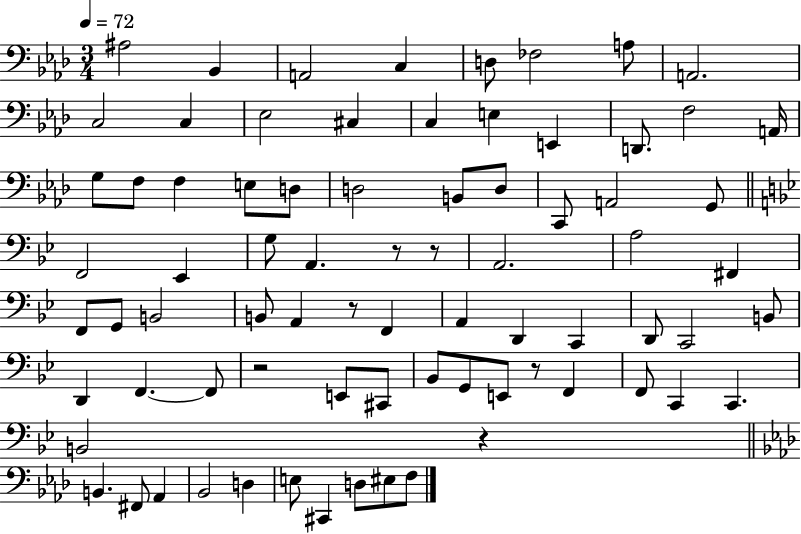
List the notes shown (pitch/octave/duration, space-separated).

A#3/h Bb2/q A2/h C3/q D3/e Fb3/h A3/e A2/h. C3/h C3/q Eb3/h C#3/q C3/q E3/q E2/q D2/e. F3/h A2/s G3/e F3/e F3/q E3/e D3/e D3/h B2/e D3/e C2/e A2/h G2/e F2/h Eb2/q G3/e A2/q. R/e R/e A2/h. A3/h F#2/q F2/e G2/e B2/h B2/e A2/q R/e F2/q A2/q D2/q C2/q D2/e C2/h B2/e D2/q F2/q. F2/e R/h E2/e C#2/e Bb2/e G2/e E2/e R/e F2/q F2/e C2/q C2/q. B2/h R/q B2/q. F#2/e Ab2/q Bb2/h D3/q E3/e C#2/q D3/e E#3/e F3/e